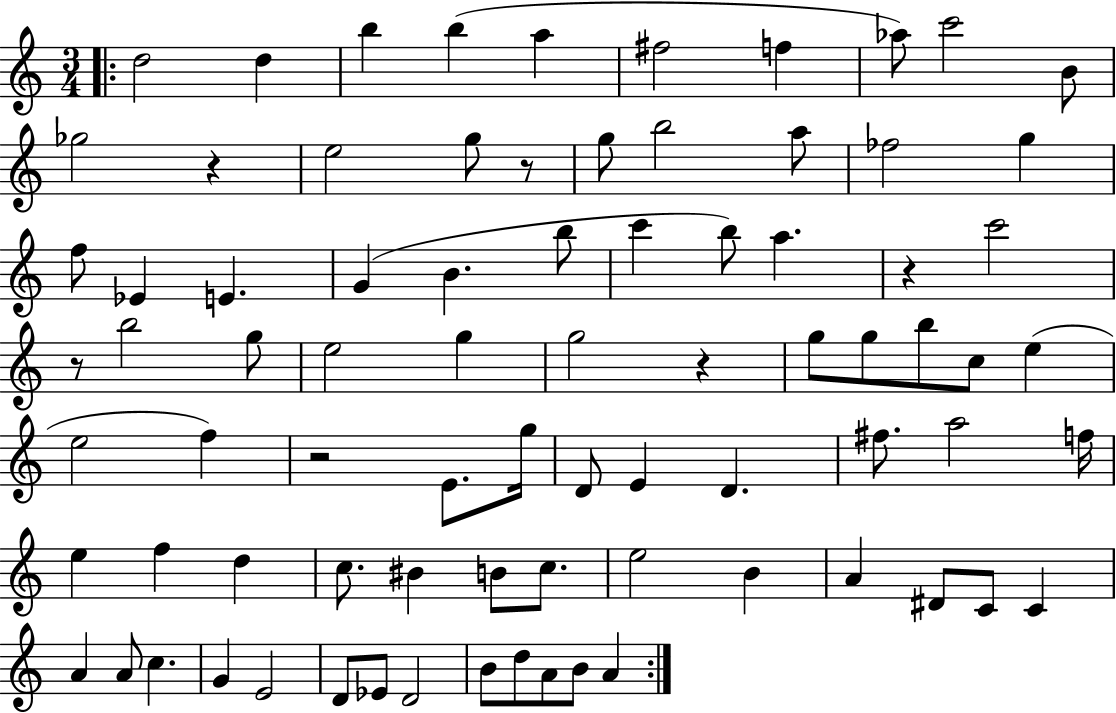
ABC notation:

X:1
T:
M:3/4
L:1/8
K:C
|: d4 d2 | b2 (b2 a2 | ^f4 =f2 | _a) c'4 B |
_g4 z2 | e4 g z | g b4 a | _f4 g2 |
f _E2 =E3 | (G2 B3 b | c'2 b) a3 | z2 c'4 |
z b4 g | e4 g2 | g4 z2 | g g b c (e2 |
e4 f2) | z4 E3/2 g/2 | D E2 D3 | ^f3/2 a4 =f/2 |
e2 f2 d2 | c3/2 ^B2 =B c3/2 | e4 B2 | A2 ^D C C2 |
A2 A c3 | G2 E4 | D _E D4 | B d A B A2 :|